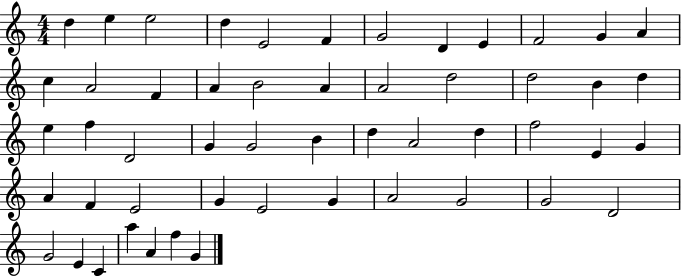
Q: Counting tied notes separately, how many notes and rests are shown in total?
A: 52